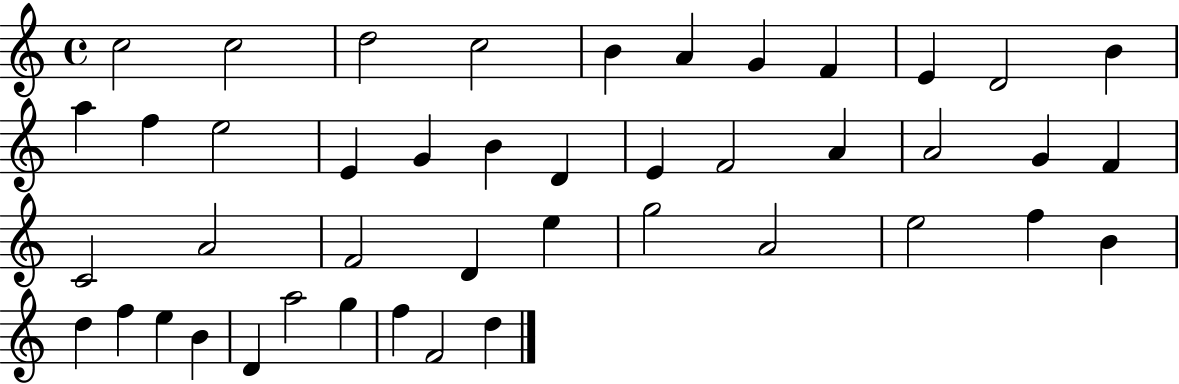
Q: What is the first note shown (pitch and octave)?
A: C5